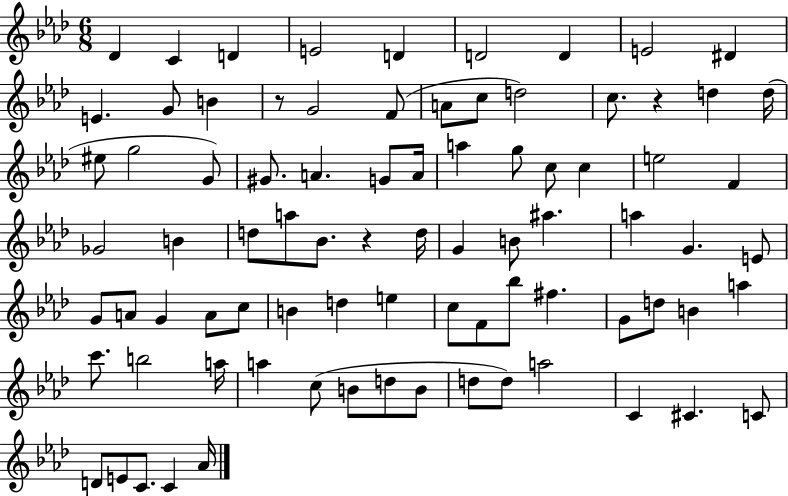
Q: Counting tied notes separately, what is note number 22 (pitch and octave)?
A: G5